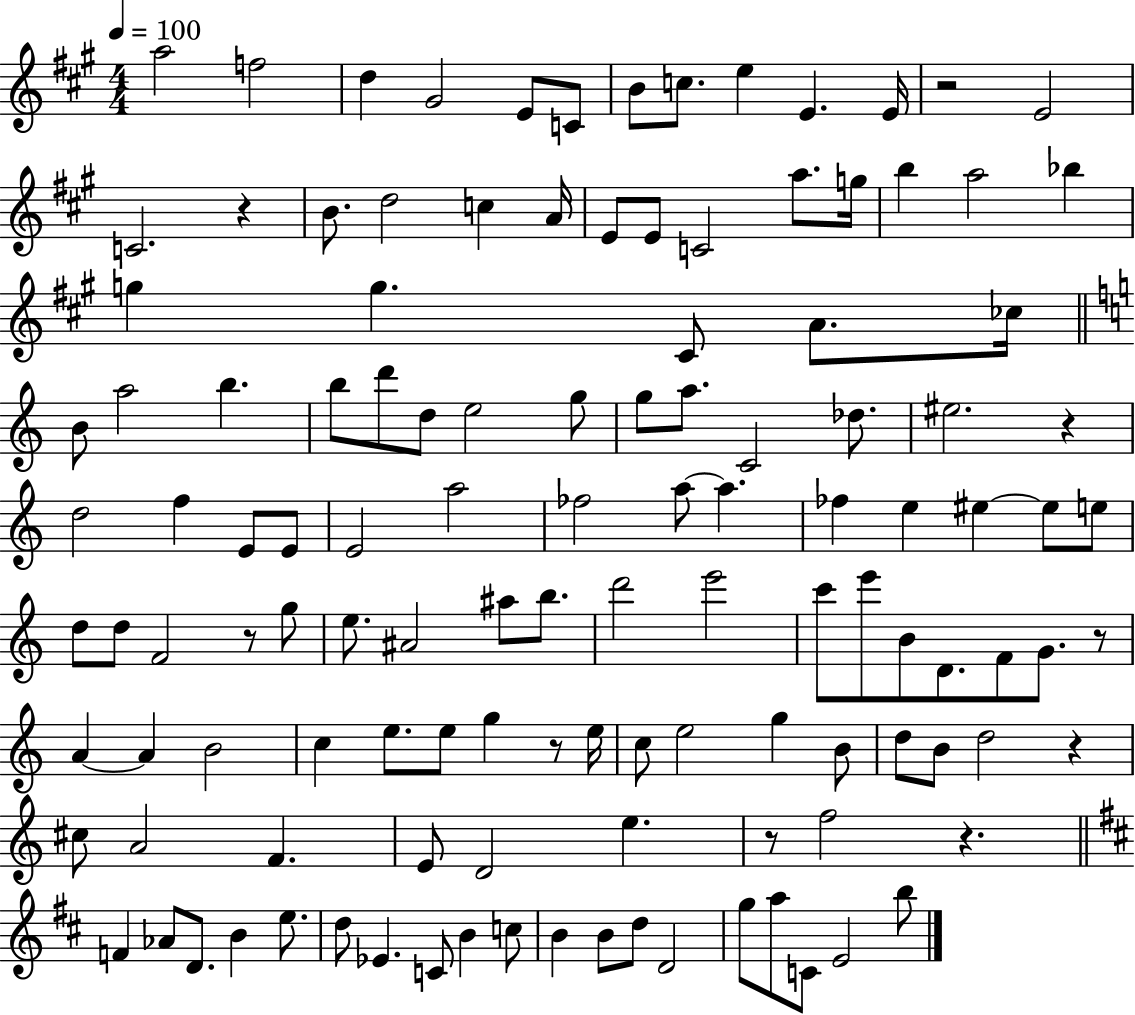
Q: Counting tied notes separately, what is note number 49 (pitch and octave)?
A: A5